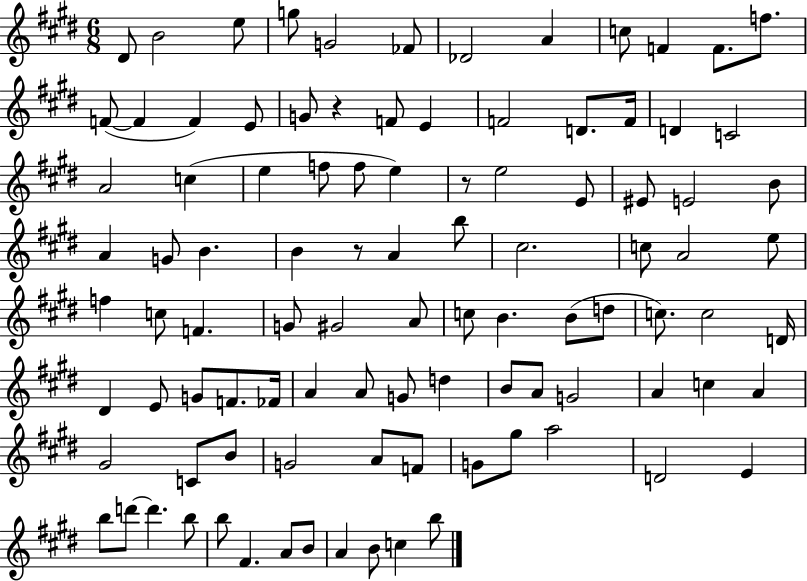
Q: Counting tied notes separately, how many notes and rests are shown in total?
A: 99